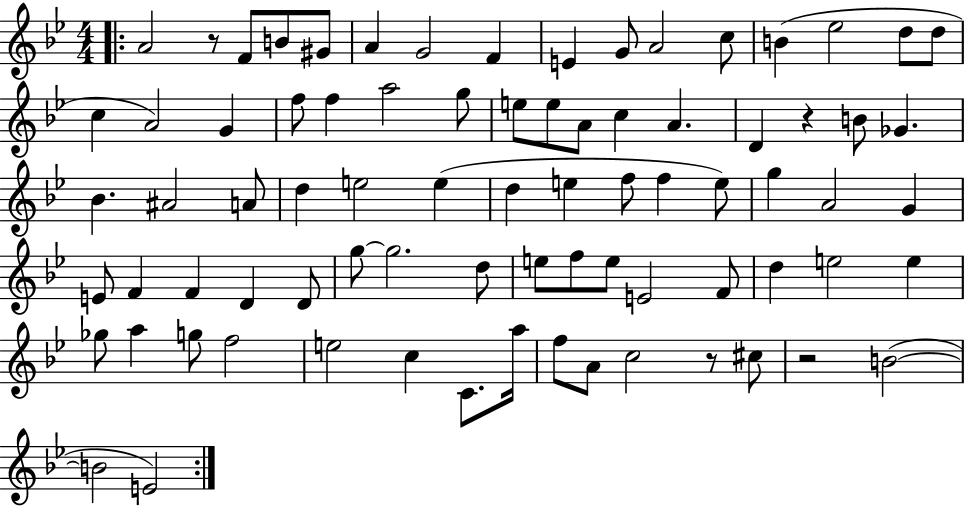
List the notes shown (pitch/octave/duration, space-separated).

A4/h R/e F4/e B4/e G#4/e A4/q G4/h F4/q E4/q G4/e A4/h C5/e B4/q Eb5/h D5/e D5/e C5/q A4/h G4/q F5/e F5/q A5/h G5/e E5/e E5/e A4/e C5/q A4/q. D4/q R/q B4/e Gb4/q. Bb4/q. A#4/h A4/e D5/q E5/h E5/q D5/q E5/q F5/e F5/q E5/e G5/q A4/h G4/q E4/e F4/q F4/q D4/q D4/e G5/e G5/h. D5/e E5/e F5/e E5/e E4/h F4/e D5/q E5/h E5/q Gb5/e A5/q G5/e F5/h E5/h C5/q C4/e. A5/s F5/e A4/e C5/h R/e C#5/e R/h B4/h B4/h E4/h